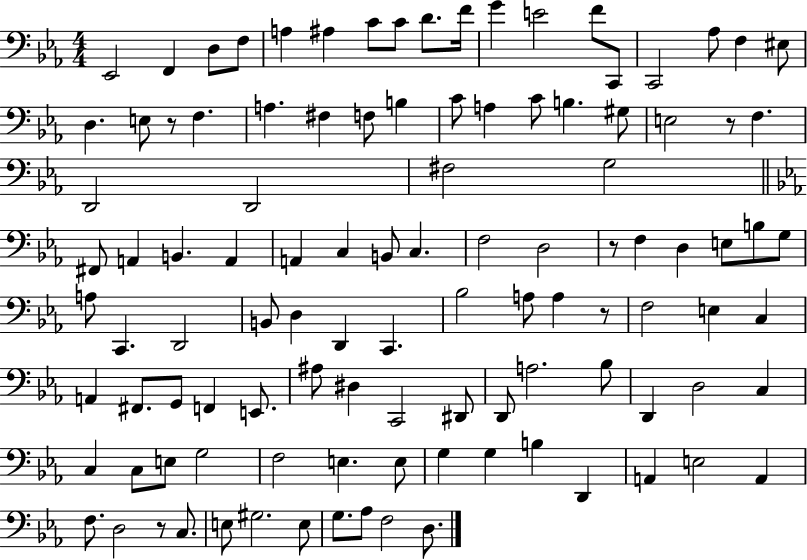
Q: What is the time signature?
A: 4/4